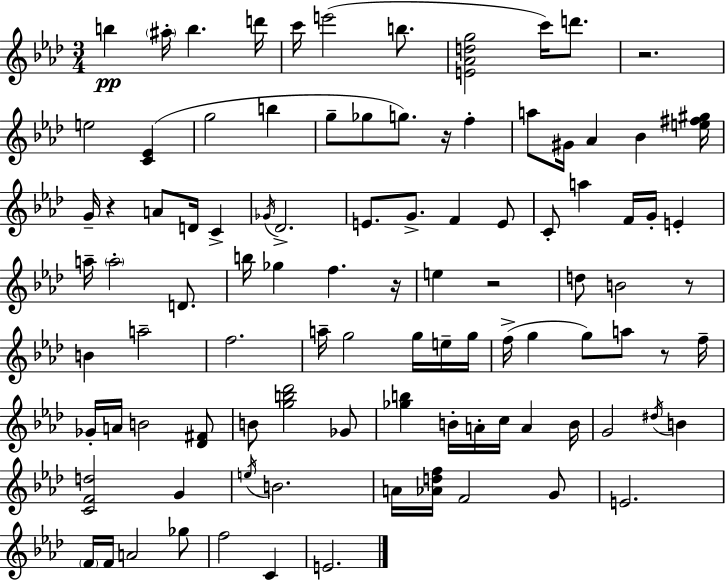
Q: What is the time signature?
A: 3/4